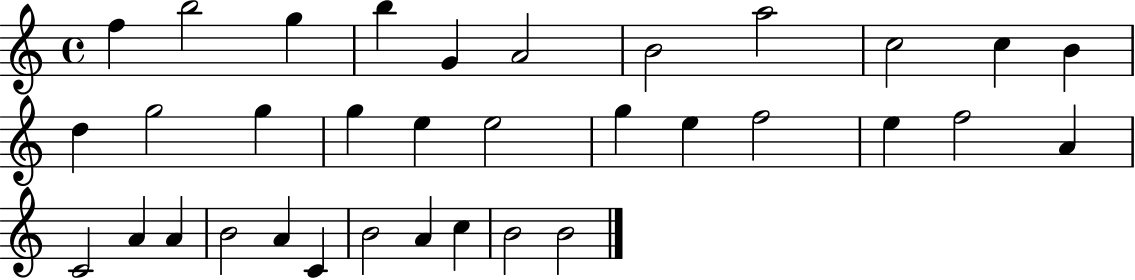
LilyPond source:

{
  \clef treble
  \time 4/4
  \defaultTimeSignature
  \key c \major
  f''4 b''2 g''4 | b''4 g'4 a'2 | b'2 a''2 | c''2 c''4 b'4 | \break d''4 g''2 g''4 | g''4 e''4 e''2 | g''4 e''4 f''2 | e''4 f''2 a'4 | \break c'2 a'4 a'4 | b'2 a'4 c'4 | b'2 a'4 c''4 | b'2 b'2 | \break \bar "|."
}